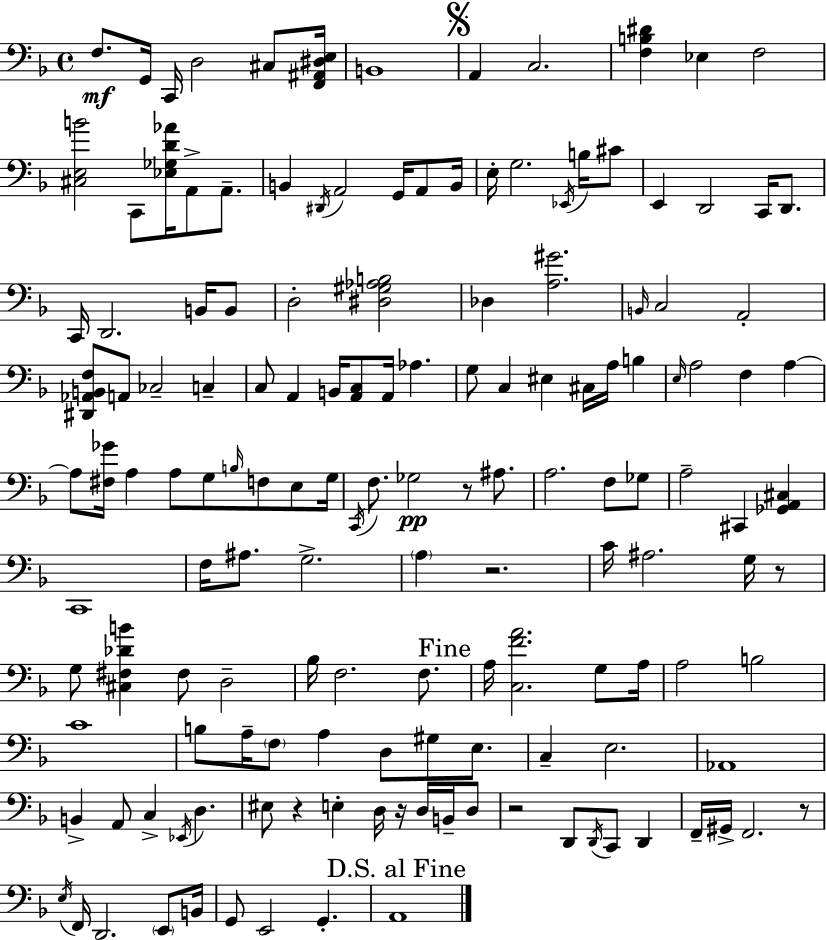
X:1
T:
M:C
L:1/8
K:F clef=bass
!mf!F,3/2 G,,/2 C,,/2 D,4 ^C, [F,,^A,,^D,E,]/2 | =B,,8 !segno!| A,,2 C,6 | [F,=B,^D]2 _E,2 F,4 |
[^C,E,=B]4 =C,, [_E,_G,D_A]/2 !accent!=A,, !tenuto!=A,,3/2 | =B,,2 {/^D,,/2} A,,4 G,,/2 A,, =B,,/2 | .E,/2 G,6 {/_E,,/2} =B,/2 ^C | E,,2 D,,4 C,,/2 D,,3/2 |
C,,/2 D,,6 =B,,/2 =B,, | .D,4 [^D,^G,_A,=B,]4 | _D,2 [A,^G]6 | {=B,,/2} C,4 .A,,4 |
[^D,,_A,,=B,,F,] =A,, !tenuto!_C,4 !tenuto!=C,2 | C, A,,2 =B,,/2 [A,,C,] A,,/2 _A,3 | G, C,2 ^E,2 ^C,/2 A,/2 =B,2 | {E,/2} A,4 F,2 A,2- |
A, [^F,_G]/2 A,2 A, =G, {=B,/2} =F, E, =G,/2 | {/C,,/2} F,3/2 !pp!_G,4 z ^A,3/2 | A,6 F, _G, | !tenuto!A,4 ^C,,2 [_G,,A,,^C,]2 |
C,,8 | F,/2 ^A,3/2 !accent!G,6 | A,2 z6 | C/2 ^A,6 G,/2 z |
G, [^C,^F,_D=B]2 ^F, !tenuto!=D,4 | B,/2 F,6 F,3/2 "^Fine"| A,/2 [C,FA]6 G, A,/2 | A,4 =B,4 |
C8 | =B, !tenuto!A,/2 F, A,2 D, ^G, E,3/2 | !tenuto!C,2 E,6 | _A,,8 |
!accent!=B,,2 A,, !accent!C,2 {/_E,,/2} D,3 | ^E, z2 .=E,2 D,/2 z/2 D,/2 !tenuto!=B,,/2 D, | z4 D,, {/D,,/2} C,, D,,2 | !tenuto!F,,/2 !accent!^G,,/2 F,,6 z |
{/E,/2} F,,/2 D,,6 E,, =B,,/2 | G,, E,,4 .G,,3 | A,,8 "^D.S. al Fine"|]